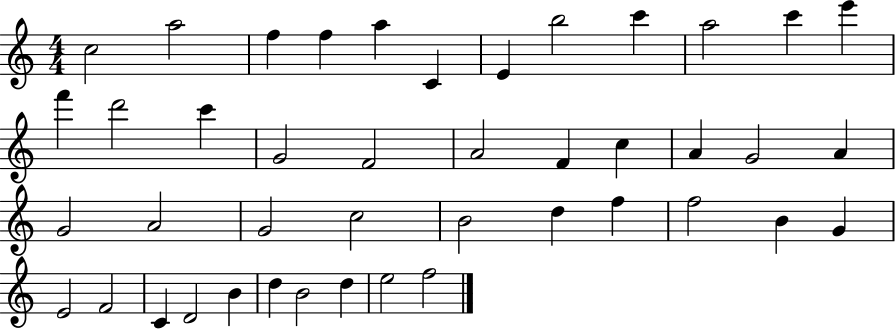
X:1
T:
M:4/4
L:1/8
K:C
c4 a4 | f2 f2 a2 C2 | E2 b4 c'2 | a4 c'2 e'2 |
f'2 d'4 c'2 | G4 F4 | A4 F2 c2 | A2 G4 A2 |
G4 A4 | G4 c4 | B4 d2 f2 | f4 B2 G2 |
E4 F4 | C2 D4 B2 | d2 B4 d2 | e4 f4 |]